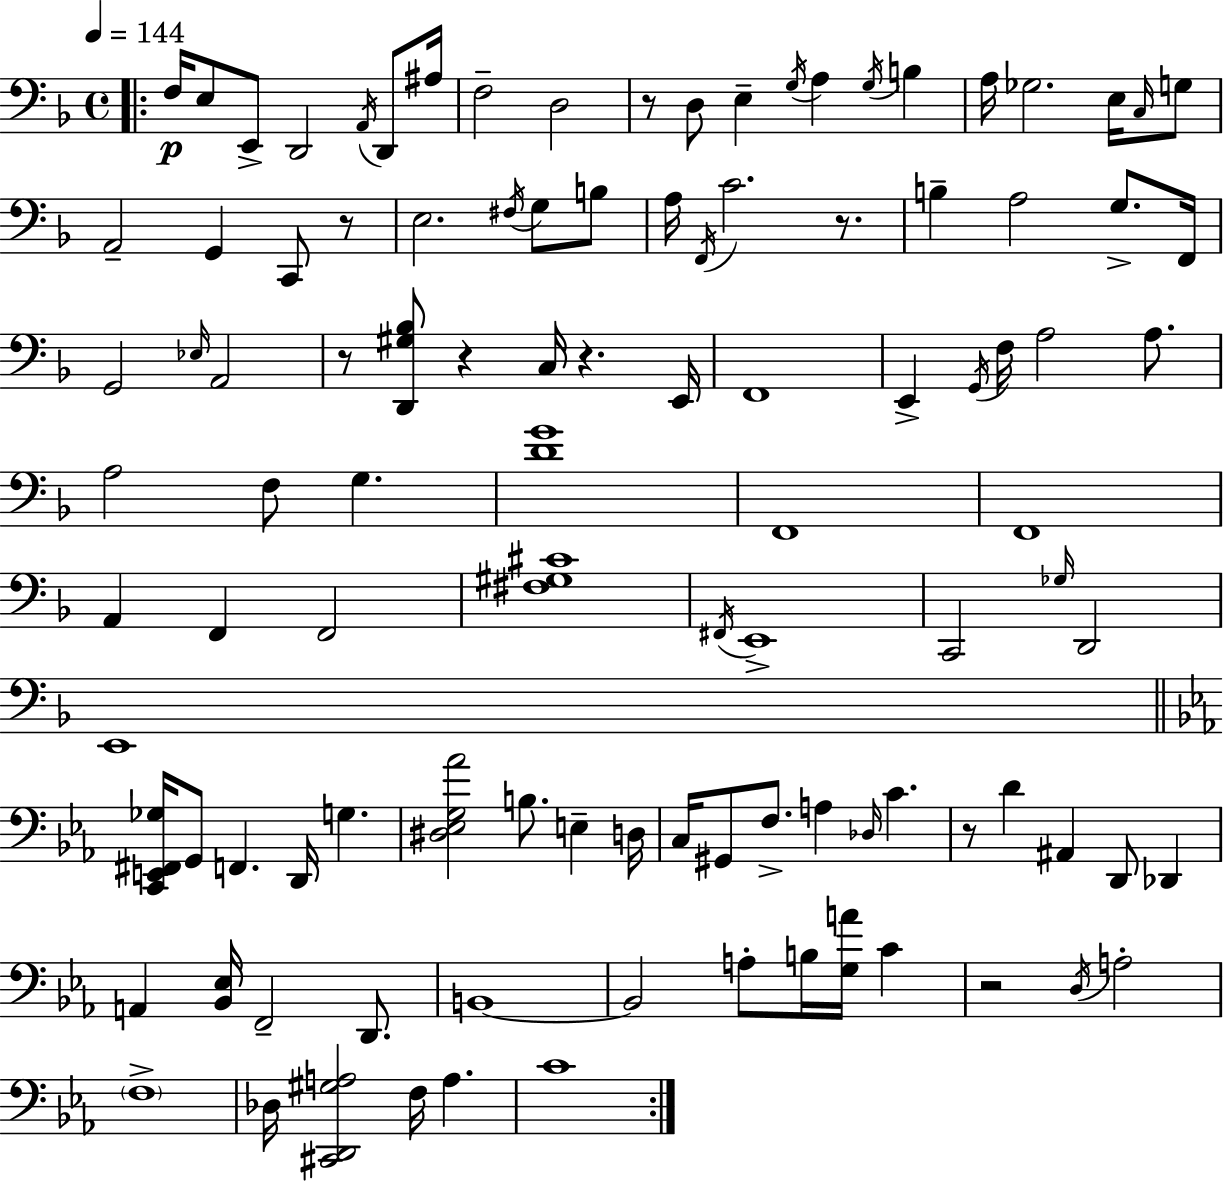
{
  \clef bass
  \time 4/4
  \defaultTimeSignature
  \key d \minor
  \tempo 4 = 144
  \repeat volta 2 { \bar ".|:" f16\p e8 e,8-> d,2 \acciaccatura { a,16 } d,8 ais16 | f2-- d2 | r8 d8 e4-- \acciaccatura { g16 } a4 \acciaccatura { g16 } b4 | a16 ges2. e16 \grace { c16 } g8 | \break a,2-- g,4 c,8 r8 | e2. \acciaccatura { fis16 } g8 b8 | a16 \acciaccatura { f,16 } c'2. r8. | b4-- a2 g8.-> f,16 | \break g,2 \grace { ees16 } a,2 | r8 <d, gis bes>8 r4 c16 r4. e,16 | f,1 | e,4-> \acciaccatura { g,16 } f16 a2 a8. | \break a2 f8 g4. | <d' g'>1 | f,1 | f,1 | \break a,4 f,4 f,2 | <fis gis cis'>1 | \acciaccatura { fis,16 } e,1-> | c,2 \grace { ges16 } d,2 | \break e,1 | \bar "||" \break \key ees \major <c, e, fis, ges>16 g,8 f,4. d,16 g4. | <dis ees g aes'>2 b8. e4-- d16 | c16 gis,8 f8.-> a4 \grace { des16 } c'4. | r8 d'4 ais,4 d,8 des,4 | \break a,4 <bes, ees>16 f,2-- d,8. | b,1~ | b,2 a8-. b16 <g a'>16 c'4 | r2 \acciaccatura { d16 } a2-. | \break \parenthesize f1-> | des16 <cis, d, gis a>2 f16 a4. | c'1 | }
}